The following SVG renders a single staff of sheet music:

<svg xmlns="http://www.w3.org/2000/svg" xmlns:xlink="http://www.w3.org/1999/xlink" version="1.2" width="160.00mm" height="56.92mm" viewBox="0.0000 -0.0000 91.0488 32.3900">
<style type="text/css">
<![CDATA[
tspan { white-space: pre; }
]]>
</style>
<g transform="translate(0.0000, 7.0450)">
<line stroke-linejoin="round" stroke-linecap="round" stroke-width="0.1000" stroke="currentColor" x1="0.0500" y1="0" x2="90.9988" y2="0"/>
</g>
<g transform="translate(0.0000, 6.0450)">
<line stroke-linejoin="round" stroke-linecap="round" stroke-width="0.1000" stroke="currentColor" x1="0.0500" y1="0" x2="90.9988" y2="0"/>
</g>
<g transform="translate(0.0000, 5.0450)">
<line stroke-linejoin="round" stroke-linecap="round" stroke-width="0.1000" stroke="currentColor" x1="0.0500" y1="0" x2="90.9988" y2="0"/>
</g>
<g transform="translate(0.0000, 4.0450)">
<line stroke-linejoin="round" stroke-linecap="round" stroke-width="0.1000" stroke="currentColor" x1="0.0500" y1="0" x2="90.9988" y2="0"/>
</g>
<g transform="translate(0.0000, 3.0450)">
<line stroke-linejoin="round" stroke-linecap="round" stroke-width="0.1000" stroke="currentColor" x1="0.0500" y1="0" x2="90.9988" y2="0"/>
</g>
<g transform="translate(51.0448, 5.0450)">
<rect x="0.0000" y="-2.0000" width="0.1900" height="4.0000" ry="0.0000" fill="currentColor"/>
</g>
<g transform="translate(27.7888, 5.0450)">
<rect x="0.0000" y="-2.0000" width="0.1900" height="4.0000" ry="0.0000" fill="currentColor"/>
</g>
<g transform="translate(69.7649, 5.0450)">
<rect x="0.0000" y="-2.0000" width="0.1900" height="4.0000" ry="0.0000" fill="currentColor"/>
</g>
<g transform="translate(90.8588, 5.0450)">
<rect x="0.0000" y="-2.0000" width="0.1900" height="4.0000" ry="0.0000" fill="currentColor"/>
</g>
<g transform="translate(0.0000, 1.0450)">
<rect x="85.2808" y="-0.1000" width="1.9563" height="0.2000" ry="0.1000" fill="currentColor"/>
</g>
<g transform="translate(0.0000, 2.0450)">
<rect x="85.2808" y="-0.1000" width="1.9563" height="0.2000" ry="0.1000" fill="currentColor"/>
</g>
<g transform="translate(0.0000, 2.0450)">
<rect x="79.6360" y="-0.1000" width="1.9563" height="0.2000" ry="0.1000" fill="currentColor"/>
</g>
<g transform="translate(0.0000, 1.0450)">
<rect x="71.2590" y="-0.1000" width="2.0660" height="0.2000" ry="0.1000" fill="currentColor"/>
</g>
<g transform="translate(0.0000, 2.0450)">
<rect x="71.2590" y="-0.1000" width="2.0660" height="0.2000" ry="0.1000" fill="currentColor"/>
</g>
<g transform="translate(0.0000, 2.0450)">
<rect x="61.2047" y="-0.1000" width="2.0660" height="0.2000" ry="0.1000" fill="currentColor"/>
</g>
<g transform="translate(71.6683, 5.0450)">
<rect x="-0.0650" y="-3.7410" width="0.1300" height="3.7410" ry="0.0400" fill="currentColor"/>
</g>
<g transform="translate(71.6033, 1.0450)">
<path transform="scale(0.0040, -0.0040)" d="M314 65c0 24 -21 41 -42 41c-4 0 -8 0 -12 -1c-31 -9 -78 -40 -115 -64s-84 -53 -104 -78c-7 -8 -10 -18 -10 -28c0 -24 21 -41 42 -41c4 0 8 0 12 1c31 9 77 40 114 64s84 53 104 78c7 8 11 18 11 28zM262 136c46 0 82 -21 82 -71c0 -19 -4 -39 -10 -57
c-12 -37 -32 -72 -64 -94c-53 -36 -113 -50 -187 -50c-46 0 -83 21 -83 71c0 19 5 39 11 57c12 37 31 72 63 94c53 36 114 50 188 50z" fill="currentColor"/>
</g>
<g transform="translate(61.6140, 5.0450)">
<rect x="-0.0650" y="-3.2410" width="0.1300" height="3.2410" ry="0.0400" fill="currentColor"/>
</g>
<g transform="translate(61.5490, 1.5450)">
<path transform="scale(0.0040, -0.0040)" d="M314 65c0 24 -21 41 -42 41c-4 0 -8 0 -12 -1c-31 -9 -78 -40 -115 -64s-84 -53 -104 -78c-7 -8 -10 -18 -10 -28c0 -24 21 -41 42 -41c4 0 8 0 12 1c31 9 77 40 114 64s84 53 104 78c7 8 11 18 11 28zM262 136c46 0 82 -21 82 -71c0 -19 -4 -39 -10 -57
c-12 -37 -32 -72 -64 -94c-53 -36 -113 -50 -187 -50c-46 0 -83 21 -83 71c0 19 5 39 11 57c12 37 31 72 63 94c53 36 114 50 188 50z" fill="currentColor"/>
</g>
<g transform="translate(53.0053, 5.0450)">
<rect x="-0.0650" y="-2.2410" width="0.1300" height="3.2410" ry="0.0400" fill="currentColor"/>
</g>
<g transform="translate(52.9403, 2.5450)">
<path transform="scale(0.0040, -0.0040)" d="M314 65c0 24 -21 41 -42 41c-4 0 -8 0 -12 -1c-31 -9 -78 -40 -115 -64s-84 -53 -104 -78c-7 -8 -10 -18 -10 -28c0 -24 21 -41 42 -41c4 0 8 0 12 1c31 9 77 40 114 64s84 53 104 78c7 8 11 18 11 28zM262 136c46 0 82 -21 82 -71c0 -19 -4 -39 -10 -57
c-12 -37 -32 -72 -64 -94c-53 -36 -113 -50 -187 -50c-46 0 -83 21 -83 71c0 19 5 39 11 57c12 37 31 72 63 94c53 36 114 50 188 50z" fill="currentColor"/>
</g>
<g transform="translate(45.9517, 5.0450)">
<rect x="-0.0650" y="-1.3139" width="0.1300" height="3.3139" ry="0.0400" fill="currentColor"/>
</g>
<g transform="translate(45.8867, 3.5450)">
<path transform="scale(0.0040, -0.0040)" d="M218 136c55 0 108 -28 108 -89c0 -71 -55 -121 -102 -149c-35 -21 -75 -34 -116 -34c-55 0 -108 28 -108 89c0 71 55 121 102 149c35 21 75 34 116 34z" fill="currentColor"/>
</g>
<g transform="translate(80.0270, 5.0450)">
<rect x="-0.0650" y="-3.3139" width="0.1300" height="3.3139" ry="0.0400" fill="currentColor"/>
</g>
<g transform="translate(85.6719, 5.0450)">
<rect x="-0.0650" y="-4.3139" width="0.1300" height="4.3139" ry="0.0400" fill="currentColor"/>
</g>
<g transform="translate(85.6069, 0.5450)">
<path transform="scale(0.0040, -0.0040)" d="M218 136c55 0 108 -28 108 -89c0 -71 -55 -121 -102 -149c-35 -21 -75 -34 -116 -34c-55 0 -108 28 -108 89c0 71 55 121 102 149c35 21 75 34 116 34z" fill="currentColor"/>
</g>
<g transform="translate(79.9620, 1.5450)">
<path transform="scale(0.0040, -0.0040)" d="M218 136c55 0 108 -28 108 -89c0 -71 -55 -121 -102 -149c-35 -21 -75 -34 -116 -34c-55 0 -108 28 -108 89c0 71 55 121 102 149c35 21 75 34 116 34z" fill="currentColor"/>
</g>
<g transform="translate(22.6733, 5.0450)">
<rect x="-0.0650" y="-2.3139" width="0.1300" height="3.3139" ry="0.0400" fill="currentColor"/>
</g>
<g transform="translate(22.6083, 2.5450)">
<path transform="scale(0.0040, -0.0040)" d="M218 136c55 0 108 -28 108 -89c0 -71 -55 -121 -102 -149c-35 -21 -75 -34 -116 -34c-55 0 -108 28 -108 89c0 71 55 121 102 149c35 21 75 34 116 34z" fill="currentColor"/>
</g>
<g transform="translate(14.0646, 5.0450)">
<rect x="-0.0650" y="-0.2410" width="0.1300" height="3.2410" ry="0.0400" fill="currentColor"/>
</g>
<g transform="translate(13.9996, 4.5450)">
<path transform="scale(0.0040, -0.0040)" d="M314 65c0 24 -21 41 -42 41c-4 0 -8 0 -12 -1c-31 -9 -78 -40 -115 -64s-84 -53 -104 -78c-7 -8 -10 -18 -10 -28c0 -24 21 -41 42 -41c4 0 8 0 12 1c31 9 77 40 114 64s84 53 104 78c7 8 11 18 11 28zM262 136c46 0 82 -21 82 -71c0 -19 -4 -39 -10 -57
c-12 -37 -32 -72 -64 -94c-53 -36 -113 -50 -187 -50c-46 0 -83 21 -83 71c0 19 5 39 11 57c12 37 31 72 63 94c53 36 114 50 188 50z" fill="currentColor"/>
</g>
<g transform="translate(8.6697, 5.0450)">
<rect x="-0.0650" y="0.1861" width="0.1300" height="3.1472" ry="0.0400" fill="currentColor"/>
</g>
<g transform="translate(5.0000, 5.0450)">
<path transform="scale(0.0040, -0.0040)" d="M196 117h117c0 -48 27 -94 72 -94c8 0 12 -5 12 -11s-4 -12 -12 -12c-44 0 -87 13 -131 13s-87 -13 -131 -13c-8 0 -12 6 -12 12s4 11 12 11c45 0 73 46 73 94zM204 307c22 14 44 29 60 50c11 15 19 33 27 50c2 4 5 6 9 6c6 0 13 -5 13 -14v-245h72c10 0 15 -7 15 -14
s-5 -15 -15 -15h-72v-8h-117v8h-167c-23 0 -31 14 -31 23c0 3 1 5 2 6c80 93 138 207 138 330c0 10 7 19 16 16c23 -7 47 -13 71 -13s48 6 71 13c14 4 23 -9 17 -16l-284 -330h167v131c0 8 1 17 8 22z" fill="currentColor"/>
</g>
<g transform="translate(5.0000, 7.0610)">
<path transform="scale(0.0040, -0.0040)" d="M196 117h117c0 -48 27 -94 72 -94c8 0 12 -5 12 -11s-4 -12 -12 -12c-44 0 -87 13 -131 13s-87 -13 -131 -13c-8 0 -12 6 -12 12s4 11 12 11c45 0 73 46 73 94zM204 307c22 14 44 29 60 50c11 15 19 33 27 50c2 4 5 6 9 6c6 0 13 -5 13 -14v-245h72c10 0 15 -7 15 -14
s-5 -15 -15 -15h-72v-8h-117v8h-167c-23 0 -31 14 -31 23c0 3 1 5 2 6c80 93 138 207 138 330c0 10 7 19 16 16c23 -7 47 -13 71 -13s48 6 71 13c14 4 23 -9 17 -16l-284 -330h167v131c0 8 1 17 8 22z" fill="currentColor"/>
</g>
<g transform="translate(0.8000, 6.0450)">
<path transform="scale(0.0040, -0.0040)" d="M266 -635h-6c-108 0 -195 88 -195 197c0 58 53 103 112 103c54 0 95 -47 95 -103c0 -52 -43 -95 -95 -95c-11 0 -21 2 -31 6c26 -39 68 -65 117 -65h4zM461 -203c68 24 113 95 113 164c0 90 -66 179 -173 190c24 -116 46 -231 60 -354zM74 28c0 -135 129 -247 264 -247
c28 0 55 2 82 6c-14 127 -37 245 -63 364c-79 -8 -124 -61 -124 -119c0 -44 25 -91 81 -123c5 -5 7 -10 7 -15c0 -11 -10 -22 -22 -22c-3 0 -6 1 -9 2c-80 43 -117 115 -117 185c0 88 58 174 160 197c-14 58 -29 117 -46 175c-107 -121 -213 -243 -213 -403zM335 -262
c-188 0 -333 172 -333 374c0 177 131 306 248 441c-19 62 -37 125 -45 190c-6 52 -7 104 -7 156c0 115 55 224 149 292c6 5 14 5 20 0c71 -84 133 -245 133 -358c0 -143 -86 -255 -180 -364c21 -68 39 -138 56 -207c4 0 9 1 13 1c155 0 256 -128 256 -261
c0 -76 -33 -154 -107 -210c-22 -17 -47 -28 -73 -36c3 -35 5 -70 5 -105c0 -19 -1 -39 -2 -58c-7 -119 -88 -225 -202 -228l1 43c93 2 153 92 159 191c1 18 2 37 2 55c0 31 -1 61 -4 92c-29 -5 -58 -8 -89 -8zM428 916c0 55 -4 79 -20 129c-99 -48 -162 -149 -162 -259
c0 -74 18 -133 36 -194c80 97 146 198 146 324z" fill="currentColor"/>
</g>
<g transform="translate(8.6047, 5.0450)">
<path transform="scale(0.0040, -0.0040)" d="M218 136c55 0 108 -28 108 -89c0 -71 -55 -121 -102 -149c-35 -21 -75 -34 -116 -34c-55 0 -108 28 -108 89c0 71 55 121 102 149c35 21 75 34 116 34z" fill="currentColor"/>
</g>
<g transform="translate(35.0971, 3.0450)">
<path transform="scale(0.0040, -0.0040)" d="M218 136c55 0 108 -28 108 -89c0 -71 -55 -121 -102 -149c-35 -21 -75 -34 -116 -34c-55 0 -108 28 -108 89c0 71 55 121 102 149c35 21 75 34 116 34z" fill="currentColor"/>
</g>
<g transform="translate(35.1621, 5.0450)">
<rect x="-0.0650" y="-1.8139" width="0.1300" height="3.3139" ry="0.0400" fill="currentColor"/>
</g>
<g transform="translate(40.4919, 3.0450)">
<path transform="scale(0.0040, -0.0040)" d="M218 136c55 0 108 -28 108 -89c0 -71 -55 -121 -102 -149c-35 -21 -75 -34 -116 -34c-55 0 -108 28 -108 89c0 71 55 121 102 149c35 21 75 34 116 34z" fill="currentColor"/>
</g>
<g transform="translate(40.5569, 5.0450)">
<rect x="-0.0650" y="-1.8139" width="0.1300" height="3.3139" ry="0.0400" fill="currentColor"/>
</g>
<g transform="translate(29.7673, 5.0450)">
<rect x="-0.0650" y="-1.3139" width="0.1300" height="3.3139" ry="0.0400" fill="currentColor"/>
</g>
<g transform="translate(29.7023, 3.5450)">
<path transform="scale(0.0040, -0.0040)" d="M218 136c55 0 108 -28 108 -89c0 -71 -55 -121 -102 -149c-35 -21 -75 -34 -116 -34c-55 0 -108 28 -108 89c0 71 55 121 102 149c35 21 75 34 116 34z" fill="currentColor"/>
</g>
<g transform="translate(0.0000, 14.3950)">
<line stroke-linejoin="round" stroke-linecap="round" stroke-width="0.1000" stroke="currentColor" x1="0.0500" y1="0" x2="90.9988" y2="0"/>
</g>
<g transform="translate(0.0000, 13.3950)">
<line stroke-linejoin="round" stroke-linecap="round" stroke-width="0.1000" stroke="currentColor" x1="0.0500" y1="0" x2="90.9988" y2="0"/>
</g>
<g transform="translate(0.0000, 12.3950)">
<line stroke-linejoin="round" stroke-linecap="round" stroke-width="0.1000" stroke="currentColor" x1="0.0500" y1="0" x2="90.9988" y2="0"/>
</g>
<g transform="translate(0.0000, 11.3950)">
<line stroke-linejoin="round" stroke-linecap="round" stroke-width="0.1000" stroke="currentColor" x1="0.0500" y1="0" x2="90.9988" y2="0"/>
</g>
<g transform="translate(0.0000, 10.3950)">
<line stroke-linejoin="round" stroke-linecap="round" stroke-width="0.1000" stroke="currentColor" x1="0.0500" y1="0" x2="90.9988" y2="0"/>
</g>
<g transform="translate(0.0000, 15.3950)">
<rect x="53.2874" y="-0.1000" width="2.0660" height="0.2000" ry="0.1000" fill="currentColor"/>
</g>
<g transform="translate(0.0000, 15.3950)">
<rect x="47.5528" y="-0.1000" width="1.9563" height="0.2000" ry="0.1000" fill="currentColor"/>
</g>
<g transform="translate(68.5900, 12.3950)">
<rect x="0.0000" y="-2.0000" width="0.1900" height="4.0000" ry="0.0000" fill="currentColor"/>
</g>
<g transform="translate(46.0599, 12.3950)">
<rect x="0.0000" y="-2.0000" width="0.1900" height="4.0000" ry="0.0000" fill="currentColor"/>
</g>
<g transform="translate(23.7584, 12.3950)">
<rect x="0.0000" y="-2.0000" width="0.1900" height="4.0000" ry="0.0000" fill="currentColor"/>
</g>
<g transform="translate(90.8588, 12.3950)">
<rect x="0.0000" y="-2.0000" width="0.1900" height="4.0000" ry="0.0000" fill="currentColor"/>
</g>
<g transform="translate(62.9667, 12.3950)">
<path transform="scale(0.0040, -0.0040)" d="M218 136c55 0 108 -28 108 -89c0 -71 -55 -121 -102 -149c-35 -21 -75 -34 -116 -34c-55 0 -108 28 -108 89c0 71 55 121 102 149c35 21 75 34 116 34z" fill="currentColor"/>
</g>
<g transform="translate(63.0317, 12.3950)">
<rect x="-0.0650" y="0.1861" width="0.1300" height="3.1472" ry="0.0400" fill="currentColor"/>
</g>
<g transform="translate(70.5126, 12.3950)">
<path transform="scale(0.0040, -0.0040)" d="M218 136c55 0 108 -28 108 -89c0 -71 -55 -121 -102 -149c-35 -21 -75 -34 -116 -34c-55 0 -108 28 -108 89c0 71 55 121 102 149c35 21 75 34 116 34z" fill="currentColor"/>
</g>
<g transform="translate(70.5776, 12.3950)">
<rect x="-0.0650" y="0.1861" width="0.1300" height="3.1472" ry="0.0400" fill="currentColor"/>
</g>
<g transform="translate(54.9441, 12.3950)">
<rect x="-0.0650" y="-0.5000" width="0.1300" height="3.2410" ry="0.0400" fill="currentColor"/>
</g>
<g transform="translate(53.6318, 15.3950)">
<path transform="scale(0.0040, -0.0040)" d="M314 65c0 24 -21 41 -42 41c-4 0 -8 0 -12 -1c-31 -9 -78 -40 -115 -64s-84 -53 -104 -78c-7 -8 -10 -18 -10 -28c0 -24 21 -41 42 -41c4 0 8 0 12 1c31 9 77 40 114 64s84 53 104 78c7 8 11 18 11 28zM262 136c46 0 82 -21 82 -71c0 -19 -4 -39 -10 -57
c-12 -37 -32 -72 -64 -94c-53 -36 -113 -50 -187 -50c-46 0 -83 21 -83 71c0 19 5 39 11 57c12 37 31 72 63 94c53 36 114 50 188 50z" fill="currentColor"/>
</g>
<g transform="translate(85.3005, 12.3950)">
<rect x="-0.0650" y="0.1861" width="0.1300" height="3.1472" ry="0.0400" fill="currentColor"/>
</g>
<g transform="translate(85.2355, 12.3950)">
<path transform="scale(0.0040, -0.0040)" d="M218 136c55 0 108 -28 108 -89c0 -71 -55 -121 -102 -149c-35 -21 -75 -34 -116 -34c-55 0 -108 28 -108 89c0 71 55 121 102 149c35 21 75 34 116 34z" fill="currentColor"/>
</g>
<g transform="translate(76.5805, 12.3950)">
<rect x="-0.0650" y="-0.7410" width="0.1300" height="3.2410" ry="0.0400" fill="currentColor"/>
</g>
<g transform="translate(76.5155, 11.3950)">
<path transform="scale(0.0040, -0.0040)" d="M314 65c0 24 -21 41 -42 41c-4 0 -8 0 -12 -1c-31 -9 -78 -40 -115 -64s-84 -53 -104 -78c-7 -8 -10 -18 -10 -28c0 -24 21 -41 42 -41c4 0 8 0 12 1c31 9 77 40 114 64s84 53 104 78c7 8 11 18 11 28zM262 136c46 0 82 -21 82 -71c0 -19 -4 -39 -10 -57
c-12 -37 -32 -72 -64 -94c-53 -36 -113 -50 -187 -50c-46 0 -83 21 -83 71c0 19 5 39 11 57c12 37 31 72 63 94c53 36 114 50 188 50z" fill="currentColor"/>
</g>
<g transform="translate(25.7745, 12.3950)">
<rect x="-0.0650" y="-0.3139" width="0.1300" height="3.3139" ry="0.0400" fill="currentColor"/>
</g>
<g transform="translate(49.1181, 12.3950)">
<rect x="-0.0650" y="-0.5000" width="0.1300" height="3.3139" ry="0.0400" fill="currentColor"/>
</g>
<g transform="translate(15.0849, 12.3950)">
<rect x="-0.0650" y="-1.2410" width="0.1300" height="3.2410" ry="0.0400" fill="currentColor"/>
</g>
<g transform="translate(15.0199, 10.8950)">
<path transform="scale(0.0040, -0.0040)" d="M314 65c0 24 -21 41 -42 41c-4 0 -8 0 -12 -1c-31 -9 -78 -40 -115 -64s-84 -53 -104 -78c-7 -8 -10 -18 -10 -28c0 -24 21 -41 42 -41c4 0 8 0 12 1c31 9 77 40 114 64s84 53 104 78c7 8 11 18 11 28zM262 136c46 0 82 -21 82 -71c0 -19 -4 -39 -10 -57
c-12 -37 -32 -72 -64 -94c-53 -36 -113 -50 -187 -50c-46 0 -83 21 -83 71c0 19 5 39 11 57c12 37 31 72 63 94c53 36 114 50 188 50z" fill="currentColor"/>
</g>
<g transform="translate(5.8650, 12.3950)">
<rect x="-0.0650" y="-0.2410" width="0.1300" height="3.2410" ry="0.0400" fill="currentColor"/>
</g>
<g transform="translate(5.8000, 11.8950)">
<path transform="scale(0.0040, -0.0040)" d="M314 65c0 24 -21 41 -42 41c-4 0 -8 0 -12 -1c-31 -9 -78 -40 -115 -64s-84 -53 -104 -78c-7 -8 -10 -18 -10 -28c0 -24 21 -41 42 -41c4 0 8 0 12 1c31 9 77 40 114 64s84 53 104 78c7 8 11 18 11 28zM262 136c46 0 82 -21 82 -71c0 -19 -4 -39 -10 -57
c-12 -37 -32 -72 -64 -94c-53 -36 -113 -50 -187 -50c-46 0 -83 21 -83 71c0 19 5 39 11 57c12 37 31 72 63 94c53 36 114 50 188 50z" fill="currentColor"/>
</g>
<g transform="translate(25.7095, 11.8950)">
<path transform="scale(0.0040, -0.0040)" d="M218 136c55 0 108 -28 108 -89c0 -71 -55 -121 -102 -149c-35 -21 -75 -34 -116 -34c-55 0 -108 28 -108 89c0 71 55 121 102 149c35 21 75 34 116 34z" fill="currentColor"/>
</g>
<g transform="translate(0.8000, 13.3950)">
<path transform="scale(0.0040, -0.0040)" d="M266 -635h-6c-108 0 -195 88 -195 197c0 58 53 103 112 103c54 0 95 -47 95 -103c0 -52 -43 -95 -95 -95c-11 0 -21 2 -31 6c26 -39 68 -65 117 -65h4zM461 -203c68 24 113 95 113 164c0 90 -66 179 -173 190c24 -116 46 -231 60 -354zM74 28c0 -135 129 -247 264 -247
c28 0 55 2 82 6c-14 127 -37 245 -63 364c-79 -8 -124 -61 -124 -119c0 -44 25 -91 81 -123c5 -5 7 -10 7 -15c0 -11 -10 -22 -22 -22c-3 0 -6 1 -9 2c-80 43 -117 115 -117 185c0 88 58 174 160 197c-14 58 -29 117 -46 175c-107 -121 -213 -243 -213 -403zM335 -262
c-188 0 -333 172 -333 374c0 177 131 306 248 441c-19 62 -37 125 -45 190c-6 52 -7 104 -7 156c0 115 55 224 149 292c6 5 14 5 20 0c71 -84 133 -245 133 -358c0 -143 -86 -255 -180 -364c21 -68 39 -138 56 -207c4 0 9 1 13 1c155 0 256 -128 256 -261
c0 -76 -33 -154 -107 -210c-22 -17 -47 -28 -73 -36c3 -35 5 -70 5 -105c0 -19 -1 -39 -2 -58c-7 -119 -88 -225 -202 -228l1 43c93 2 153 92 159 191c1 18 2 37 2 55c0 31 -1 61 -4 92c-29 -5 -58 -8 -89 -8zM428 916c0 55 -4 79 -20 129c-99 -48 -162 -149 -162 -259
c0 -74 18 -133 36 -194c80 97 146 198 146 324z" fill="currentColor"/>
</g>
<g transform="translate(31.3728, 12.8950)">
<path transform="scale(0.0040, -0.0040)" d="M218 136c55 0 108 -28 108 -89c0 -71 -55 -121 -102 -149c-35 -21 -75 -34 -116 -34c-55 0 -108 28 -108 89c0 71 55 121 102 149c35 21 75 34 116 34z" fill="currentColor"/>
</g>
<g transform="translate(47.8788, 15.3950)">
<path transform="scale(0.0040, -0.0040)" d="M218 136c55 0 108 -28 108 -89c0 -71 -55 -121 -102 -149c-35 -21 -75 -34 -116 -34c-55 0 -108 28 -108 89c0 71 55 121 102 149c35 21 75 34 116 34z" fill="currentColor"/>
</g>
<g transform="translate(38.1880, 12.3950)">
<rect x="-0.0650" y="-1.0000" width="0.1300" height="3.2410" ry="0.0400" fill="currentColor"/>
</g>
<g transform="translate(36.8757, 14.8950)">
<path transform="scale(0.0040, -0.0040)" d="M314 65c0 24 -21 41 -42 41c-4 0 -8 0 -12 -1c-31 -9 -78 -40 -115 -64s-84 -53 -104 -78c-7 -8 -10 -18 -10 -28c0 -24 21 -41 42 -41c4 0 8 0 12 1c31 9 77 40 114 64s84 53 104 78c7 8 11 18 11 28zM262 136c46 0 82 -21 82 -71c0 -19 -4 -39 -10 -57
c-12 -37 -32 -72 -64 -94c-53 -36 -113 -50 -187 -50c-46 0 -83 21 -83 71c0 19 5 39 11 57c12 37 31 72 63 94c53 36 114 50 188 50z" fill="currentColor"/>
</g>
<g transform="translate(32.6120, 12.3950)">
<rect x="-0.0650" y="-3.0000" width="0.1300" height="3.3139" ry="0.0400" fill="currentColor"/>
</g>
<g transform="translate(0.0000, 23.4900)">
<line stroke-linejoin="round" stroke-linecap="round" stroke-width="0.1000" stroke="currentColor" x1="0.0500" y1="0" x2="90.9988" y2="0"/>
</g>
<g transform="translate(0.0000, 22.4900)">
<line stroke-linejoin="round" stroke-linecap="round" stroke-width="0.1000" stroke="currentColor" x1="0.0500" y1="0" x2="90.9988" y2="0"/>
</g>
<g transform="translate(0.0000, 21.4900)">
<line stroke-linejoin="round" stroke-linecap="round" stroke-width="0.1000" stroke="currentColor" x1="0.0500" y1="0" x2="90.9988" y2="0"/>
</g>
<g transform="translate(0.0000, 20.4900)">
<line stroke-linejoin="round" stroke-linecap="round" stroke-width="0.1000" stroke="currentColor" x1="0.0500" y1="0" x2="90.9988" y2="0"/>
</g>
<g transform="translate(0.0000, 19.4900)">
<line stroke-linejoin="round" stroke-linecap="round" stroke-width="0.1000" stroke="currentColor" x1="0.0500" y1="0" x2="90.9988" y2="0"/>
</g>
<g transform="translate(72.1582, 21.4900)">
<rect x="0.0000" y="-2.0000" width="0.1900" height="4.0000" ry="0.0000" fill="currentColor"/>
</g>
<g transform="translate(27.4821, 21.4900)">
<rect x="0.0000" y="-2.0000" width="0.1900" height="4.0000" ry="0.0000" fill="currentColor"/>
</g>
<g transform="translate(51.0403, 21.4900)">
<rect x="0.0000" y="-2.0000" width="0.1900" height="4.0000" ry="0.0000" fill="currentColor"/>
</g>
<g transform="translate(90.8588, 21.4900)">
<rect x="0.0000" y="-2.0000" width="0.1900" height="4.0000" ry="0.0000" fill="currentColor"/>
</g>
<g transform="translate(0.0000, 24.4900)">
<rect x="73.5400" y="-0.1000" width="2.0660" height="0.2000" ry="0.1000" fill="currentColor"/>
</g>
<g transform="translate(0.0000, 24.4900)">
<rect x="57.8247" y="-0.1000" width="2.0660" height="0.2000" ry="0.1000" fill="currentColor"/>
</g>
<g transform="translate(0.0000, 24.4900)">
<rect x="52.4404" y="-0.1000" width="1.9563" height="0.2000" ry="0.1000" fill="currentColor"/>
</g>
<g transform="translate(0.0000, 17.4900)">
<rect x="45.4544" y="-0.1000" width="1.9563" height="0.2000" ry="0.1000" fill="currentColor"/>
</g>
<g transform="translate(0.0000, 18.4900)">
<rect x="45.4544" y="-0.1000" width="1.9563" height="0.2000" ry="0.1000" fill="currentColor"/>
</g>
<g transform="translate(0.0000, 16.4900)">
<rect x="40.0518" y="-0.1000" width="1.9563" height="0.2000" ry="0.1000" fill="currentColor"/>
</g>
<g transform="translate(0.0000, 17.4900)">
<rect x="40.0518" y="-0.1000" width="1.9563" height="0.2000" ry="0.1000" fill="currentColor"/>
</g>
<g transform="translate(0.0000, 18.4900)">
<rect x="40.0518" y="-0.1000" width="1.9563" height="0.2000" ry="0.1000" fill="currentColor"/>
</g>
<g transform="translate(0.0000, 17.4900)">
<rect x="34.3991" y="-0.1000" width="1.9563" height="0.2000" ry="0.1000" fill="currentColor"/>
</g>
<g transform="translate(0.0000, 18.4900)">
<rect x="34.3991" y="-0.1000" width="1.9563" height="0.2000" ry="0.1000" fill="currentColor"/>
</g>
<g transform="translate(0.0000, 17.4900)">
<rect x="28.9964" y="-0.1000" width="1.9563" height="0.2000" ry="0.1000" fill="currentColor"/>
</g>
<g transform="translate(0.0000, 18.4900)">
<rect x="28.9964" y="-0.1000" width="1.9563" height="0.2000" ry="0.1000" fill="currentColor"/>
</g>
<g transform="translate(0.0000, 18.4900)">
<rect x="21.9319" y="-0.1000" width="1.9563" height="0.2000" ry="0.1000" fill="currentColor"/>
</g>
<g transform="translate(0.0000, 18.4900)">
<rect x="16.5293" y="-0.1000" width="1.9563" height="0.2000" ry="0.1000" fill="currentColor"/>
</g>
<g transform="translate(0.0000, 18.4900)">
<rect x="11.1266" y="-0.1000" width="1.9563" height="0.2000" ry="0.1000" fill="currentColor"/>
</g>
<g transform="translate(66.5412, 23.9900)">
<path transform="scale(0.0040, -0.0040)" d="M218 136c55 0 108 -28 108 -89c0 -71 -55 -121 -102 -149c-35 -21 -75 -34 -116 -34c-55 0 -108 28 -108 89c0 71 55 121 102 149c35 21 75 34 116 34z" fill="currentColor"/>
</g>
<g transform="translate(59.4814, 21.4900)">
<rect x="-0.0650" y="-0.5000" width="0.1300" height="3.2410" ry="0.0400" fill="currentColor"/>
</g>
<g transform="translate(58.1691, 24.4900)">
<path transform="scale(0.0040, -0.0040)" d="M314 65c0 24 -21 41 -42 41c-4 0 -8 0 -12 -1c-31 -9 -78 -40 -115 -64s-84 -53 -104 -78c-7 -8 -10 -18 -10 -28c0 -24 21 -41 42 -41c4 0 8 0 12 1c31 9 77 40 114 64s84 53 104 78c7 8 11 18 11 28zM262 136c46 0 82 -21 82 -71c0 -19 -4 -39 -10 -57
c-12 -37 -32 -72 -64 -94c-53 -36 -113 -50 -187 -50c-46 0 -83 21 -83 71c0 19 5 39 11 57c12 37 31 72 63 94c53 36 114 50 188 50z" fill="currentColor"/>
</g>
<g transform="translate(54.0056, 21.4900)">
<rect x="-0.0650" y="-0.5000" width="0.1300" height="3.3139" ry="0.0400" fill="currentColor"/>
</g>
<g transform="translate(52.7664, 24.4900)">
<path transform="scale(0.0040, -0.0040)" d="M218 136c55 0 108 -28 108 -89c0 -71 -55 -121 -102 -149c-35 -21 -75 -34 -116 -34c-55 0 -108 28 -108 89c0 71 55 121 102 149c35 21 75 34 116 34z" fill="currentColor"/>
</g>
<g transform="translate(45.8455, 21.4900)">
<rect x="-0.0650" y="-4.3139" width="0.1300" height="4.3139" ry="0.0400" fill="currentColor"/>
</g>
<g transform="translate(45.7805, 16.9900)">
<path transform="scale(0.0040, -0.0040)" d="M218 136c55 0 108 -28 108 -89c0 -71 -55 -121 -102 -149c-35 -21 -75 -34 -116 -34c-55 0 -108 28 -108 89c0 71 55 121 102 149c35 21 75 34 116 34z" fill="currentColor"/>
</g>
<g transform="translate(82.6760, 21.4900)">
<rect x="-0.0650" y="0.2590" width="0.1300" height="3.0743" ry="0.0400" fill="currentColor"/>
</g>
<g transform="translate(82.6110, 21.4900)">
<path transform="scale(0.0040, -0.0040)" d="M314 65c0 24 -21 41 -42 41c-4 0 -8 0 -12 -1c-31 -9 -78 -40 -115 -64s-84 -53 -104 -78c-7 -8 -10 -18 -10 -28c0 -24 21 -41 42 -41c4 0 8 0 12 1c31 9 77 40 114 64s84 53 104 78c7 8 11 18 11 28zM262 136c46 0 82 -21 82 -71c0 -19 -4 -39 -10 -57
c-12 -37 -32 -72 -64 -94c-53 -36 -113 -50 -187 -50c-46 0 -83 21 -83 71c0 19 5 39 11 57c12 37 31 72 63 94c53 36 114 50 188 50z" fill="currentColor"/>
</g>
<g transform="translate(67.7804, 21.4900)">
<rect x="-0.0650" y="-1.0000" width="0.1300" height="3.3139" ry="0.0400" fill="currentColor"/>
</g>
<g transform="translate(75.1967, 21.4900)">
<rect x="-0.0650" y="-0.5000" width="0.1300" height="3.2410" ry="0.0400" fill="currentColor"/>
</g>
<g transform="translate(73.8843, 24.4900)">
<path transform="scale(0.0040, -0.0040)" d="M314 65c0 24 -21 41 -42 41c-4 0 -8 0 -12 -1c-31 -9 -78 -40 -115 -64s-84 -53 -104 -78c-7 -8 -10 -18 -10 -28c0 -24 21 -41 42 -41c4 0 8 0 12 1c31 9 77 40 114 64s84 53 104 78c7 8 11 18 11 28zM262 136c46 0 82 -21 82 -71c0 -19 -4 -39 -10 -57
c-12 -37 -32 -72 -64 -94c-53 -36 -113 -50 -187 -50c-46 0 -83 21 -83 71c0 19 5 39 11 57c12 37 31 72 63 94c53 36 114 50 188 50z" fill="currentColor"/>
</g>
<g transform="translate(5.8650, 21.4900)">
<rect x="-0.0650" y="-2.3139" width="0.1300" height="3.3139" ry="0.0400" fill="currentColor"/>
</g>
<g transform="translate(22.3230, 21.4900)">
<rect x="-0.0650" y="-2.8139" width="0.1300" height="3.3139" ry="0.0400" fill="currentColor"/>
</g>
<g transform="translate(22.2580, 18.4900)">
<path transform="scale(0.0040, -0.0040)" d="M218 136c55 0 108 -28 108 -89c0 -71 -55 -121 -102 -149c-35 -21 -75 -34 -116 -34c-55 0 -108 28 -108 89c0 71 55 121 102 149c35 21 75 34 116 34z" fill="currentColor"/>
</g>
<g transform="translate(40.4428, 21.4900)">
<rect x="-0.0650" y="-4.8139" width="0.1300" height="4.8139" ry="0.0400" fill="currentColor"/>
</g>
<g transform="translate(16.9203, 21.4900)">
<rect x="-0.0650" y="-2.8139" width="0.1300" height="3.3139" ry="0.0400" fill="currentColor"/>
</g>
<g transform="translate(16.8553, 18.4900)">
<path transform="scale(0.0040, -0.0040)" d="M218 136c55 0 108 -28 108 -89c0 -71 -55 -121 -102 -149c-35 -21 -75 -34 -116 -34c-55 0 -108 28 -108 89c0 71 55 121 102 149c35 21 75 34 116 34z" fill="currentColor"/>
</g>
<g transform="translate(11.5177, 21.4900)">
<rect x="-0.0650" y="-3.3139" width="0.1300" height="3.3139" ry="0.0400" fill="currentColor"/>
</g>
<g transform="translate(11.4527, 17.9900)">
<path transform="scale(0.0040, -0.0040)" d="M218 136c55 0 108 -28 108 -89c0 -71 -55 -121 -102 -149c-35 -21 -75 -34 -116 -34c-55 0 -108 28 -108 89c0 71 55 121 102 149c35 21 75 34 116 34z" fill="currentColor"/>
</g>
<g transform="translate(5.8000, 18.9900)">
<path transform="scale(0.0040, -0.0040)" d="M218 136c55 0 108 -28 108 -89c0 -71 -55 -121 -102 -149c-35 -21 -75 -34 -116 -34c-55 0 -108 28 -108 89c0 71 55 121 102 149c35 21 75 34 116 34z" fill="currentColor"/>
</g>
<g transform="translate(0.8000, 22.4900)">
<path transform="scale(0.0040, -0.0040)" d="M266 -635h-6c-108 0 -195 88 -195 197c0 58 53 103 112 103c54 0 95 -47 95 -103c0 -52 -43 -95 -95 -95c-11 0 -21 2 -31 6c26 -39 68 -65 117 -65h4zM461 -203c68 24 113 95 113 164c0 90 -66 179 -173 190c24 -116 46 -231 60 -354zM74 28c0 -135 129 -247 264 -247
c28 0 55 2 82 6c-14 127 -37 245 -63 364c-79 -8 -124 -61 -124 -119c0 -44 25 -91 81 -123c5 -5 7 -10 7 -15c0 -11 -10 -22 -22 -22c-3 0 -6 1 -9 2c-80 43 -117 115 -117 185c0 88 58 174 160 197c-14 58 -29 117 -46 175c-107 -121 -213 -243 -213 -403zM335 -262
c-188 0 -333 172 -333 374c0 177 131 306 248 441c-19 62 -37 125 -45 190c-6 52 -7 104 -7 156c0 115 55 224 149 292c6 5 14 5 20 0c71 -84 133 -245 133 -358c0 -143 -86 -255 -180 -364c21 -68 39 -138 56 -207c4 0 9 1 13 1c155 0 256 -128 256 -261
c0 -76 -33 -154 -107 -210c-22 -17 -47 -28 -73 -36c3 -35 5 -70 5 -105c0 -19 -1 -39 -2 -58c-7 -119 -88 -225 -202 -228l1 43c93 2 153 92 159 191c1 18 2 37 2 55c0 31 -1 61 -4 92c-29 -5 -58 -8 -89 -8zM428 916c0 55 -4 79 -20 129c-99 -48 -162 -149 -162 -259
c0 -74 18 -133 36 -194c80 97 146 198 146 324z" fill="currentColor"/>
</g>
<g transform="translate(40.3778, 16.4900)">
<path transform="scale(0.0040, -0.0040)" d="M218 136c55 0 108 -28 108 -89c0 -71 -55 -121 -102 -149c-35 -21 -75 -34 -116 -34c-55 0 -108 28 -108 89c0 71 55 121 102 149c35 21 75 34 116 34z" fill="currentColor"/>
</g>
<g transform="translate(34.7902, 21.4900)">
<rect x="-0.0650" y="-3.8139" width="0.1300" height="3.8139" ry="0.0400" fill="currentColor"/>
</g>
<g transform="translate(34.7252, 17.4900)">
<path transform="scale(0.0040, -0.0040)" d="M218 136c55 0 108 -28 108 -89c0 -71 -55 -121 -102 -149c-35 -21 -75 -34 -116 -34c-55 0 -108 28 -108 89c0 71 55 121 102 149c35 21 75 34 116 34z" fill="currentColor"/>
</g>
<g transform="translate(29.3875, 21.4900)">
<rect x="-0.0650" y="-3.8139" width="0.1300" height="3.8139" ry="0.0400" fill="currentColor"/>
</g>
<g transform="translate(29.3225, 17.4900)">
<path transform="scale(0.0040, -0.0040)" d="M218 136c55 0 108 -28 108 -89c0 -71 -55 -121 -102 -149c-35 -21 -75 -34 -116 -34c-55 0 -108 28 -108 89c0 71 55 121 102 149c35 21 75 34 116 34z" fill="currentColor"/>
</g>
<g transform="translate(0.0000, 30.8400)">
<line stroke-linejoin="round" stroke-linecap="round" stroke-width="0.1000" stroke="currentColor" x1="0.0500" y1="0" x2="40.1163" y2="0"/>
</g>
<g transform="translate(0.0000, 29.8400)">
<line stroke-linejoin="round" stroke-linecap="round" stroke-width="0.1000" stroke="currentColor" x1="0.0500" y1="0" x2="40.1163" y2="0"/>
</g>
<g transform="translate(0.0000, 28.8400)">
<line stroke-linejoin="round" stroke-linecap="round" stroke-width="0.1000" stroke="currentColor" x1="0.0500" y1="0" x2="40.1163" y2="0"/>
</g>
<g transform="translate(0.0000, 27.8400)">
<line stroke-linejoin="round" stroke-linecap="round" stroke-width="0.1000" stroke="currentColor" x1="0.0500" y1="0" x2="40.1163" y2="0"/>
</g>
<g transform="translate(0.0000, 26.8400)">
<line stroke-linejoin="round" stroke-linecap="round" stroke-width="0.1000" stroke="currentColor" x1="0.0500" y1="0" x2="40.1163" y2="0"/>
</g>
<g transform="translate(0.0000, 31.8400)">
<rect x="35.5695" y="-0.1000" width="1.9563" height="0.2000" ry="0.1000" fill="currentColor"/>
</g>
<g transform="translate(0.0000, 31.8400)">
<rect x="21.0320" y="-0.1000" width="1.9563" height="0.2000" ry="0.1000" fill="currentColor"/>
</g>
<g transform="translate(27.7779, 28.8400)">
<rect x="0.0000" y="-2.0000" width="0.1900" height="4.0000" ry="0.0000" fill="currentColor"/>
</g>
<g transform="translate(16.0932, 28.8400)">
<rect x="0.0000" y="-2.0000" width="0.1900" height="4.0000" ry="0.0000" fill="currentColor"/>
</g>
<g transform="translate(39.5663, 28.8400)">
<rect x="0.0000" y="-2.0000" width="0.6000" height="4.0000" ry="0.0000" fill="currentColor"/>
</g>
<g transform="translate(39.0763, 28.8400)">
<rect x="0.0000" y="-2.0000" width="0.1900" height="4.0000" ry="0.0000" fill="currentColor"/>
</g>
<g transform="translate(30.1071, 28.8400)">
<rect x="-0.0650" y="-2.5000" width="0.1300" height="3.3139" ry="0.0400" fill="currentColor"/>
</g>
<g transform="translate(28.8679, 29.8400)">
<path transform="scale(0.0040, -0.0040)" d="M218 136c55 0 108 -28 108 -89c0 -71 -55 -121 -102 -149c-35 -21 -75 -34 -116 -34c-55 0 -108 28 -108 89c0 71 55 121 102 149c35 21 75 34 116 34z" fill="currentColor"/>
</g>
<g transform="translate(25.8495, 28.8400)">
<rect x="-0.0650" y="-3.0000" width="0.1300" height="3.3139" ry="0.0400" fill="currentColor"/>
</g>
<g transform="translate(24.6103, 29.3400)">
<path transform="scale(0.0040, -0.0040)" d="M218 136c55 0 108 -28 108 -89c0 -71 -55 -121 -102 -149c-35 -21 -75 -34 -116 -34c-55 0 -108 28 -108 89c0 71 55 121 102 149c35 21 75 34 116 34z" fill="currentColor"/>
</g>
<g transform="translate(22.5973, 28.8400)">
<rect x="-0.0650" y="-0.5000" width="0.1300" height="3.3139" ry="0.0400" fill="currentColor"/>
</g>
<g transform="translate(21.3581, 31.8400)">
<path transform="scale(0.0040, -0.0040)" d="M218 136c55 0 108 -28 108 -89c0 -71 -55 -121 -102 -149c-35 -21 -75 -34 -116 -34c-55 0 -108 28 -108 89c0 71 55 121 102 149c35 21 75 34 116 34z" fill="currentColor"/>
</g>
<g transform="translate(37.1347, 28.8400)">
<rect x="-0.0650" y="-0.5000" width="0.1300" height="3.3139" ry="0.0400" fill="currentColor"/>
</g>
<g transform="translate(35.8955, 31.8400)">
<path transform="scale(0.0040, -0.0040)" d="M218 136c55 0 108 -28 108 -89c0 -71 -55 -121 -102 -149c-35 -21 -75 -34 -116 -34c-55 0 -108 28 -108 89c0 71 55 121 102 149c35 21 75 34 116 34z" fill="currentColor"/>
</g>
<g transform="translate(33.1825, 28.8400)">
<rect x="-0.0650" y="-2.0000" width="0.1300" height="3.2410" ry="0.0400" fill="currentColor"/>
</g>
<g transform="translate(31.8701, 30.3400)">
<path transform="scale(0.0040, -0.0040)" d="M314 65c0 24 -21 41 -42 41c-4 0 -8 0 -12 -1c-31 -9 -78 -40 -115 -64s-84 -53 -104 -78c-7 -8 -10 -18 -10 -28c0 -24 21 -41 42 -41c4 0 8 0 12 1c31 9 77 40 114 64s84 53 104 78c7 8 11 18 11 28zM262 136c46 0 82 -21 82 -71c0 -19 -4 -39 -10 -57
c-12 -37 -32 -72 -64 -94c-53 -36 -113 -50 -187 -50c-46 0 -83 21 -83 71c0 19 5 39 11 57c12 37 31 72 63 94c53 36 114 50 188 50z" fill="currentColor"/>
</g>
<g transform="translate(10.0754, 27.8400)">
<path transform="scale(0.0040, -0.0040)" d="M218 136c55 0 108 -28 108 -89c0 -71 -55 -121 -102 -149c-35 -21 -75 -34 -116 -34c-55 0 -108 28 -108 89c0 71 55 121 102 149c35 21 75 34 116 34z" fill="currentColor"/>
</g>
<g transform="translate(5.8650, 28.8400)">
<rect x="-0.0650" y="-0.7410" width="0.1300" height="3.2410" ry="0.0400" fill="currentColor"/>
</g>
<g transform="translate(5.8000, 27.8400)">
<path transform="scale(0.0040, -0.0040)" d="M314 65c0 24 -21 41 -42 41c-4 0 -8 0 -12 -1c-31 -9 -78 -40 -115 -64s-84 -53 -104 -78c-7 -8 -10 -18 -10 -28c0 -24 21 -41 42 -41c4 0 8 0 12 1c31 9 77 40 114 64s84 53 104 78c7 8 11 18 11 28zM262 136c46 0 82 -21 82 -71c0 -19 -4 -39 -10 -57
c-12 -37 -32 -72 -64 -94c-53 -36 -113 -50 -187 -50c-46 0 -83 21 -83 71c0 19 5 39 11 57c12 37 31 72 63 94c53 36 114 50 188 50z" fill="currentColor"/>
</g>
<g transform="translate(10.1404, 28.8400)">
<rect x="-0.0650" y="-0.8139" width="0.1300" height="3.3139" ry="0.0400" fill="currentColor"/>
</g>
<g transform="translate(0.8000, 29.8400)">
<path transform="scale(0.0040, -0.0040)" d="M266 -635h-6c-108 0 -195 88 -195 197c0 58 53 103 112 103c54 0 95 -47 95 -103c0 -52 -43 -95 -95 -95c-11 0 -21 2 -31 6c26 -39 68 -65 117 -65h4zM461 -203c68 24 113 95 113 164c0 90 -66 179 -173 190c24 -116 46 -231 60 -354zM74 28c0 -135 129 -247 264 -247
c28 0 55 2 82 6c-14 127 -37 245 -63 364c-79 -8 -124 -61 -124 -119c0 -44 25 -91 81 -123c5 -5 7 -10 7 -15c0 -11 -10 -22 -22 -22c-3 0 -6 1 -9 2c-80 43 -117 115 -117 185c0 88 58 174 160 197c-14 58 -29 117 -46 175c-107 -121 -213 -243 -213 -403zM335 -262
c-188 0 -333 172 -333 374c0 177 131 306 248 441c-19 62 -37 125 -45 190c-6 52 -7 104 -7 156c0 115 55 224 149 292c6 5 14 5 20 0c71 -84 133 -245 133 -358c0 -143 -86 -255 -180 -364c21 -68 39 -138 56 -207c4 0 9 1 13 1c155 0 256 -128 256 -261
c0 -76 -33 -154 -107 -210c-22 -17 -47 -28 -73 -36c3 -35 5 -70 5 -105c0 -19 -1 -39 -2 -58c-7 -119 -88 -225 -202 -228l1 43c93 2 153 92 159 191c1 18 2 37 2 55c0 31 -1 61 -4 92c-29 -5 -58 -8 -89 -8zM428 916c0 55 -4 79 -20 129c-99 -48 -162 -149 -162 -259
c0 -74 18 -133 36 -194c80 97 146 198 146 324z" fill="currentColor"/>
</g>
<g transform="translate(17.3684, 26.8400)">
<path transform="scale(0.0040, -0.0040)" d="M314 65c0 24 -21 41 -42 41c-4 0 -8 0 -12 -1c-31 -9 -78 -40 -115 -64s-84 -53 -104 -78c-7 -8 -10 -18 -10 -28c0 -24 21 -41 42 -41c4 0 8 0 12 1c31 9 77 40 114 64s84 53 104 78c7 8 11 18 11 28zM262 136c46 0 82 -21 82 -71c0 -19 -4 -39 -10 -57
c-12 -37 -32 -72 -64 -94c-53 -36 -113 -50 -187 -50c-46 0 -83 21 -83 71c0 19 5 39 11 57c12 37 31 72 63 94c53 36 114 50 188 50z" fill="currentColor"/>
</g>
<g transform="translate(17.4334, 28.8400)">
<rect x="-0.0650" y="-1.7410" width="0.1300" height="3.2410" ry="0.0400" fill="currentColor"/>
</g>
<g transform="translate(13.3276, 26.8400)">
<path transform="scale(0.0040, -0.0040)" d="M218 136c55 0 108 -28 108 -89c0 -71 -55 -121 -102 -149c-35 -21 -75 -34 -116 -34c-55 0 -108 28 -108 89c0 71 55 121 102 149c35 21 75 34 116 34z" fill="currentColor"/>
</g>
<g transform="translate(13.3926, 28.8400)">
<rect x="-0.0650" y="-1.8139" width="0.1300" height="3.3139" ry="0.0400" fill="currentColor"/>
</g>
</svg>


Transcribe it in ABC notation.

X:1
T:
M:4/4
L:1/8
K:C
B2 c4 g2 | e2 f2 f2 e2 | g4 b4 | c'4 b2 d'2 |
c4 e4 | c2 A2 D4 | C2 C4 B2 | B2 d4 B2 |
g2 b2 a2 a2 | c'2 c'2 e'2 d'2 | C2 C4 D2 | C4 B4 |
d4 d2 f2 | f4 C2 A2 | G2 F4 C2 |]